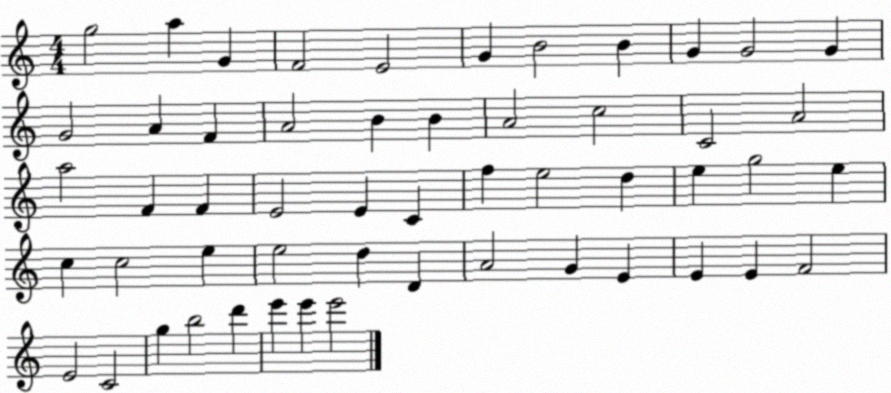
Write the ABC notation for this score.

X:1
T:
M:4/4
L:1/8
K:C
g4 a2 G2 | F4 E4 | G2 B4 B2 | G2 G4 G2 |
G4 A2 F2 | A4 B2 B2 | A4 c4 | C4 A4 |
a4 F2 F2 | E4 E2 C2 | f2 e4 d2 | e2 g4 e2 |
c2 c4 e2 | e4 d2 D2 | A4 G2 E2 | E2 E2 F4 |
E4 C4 | g2 b4 d'2 | e'2 e'2 e'4 |]